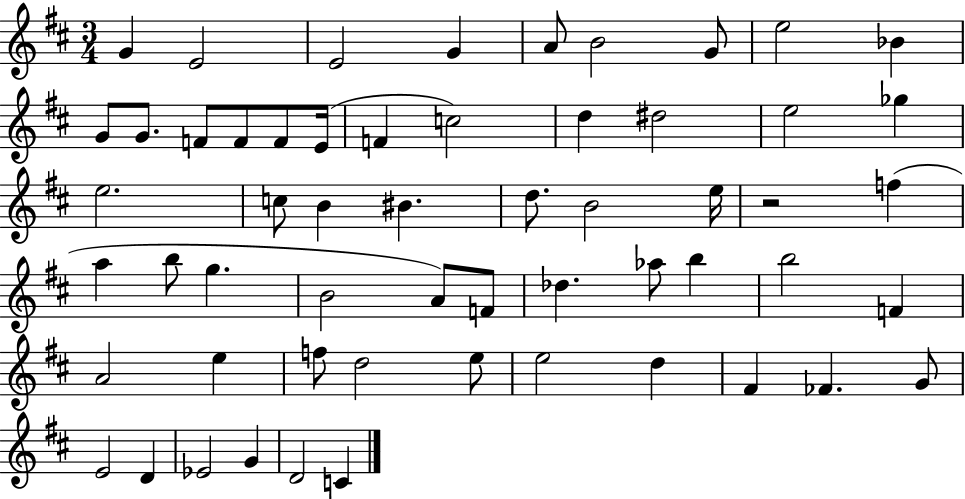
{
  \clef treble
  \numericTimeSignature
  \time 3/4
  \key d \major
  g'4 e'2 | e'2 g'4 | a'8 b'2 g'8 | e''2 bes'4 | \break g'8 g'8. f'8 f'8 f'8 e'16( | f'4 c''2) | d''4 dis''2 | e''2 ges''4 | \break e''2. | c''8 b'4 bis'4. | d''8. b'2 e''16 | r2 f''4( | \break a''4 b''8 g''4. | b'2 a'8) f'8 | des''4. aes''8 b''4 | b''2 f'4 | \break a'2 e''4 | f''8 d''2 e''8 | e''2 d''4 | fis'4 fes'4. g'8 | \break e'2 d'4 | ees'2 g'4 | d'2 c'4 | \bar "|."
}